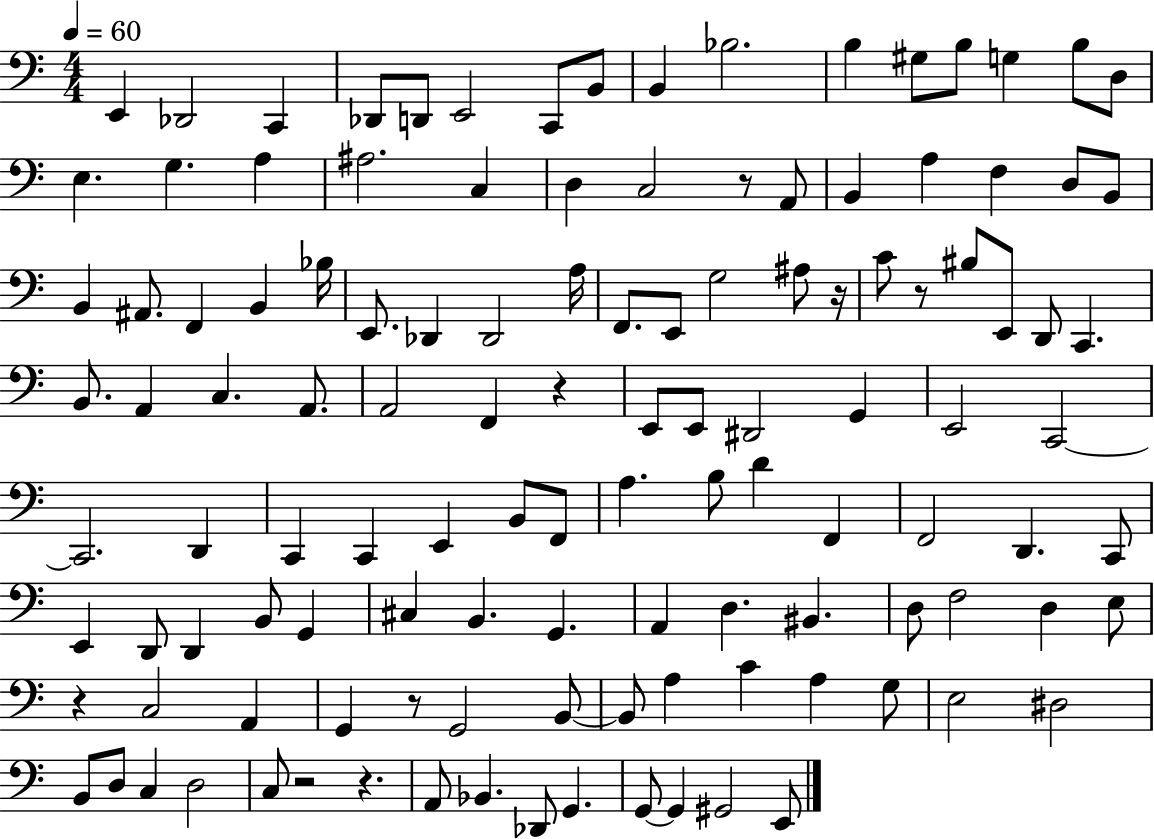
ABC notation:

X:1
T:
M:4/4
L:1/8
Q:1/4=60
K:C clef=bass
E,,2 _D,,4 C,,2 | _D,, =D,, E,,4 C,, B,, | B,,2 _B,6 | B,2 ^G, B, =G,2 B, D, |
E,3 G,3 A,2 | ^A,6 C,2 | D,2 C,4 z A,, | B,,2 A,2 F,2 D, B,, |
B,,2 ^A,,3/2 F,,2 B,,2 _B,/2 | E,,3/2 _D,,2 _D,,4 A,/2 | F,,3/2 E,, G,4 ^A, z/2 | C z ^B, E,, D,, C,,3 |
B,,3/2 A,,2 C,3 A,,3/2 | A,,4 F,,2 z2 | E,, E,, ^D,,4 G,,2 | E,,4 C,,4- |
C,,6 D,,2 | C,,2 C,,2 E,,2 B,, F,, | A,3 B, D2 F,,2 | F,,4 D,,3 C,, |
E,,2 D,, D,,2 B,, G,,2 | ^C,2 B,,3 G,,3 | A,,2 D,3 ^B,,3 | D, F,4 D,2 E, |
z2 C,4 A,,2 | G,,2 z G,,4 B,,- | B,, A,2 C2 A,2 G, | E,4 ^D,4 |
B,, D, C,2 D,4 | C, z4 z3 | A,, _B,,3 _D,, G,,3 | G,,- G,,2 ^G,,4 E,, |]